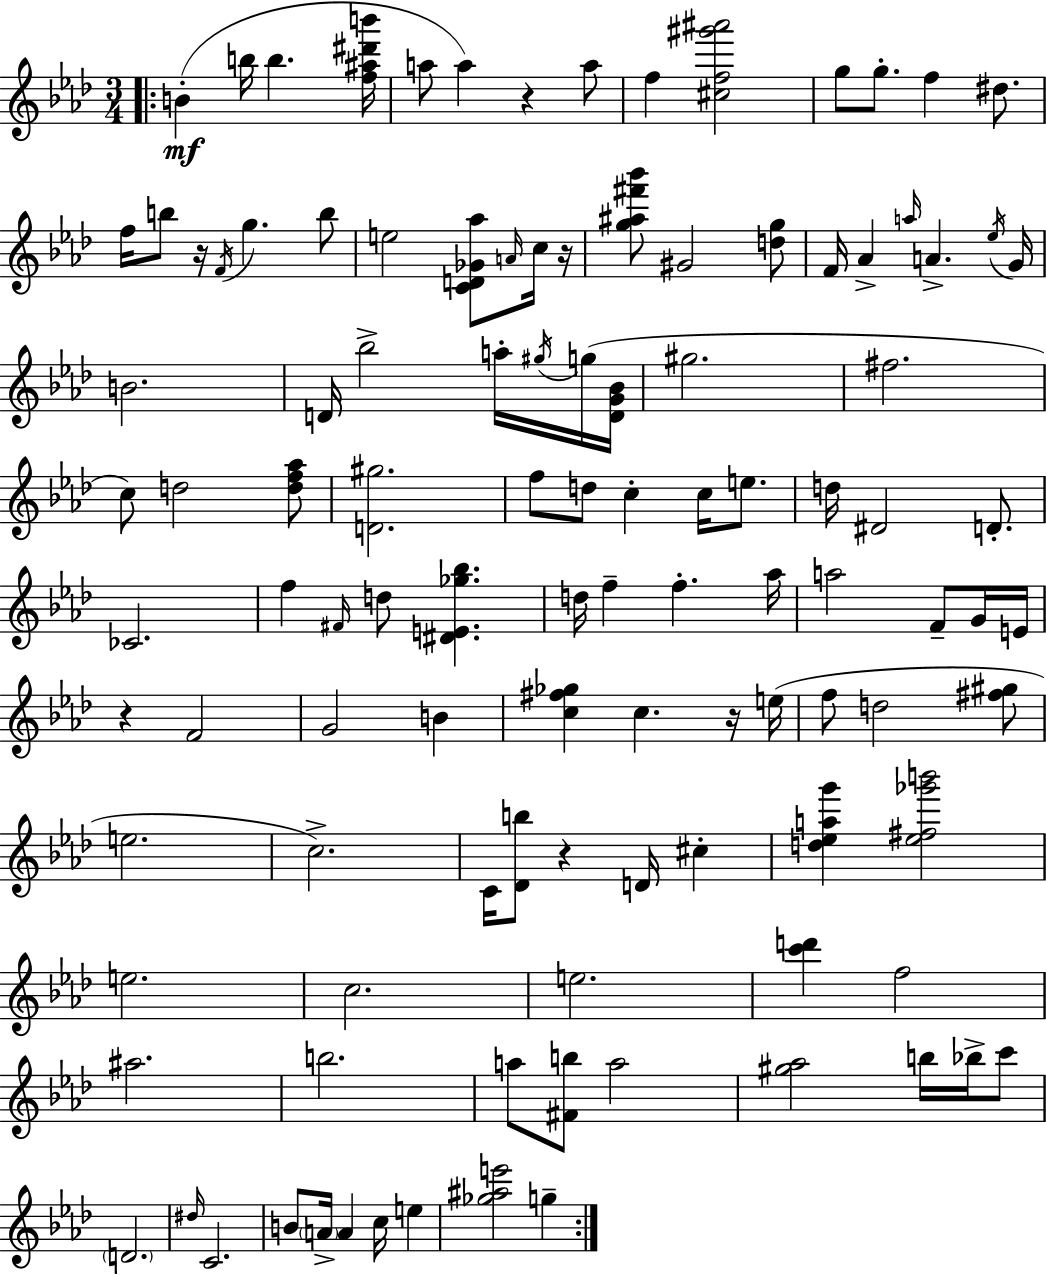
B4/q B5/s B5/q. [F5,A#5,D#6,B6]/s A5/e A5/q R/q A5/e F5/q [C#5,F5,G#6,A#6]/h G5/e G5/e. F5/q D#5/e. F5/s B5/e R/s {F4/s} G5/q. B5/e E5/h [C4,D4,Gb4,Ab5]/e {A4/s} C5/s R/s [G5,A#5,F#6,Bb6]/e G#4/h [D5,G5]/e F4/s Ab4/q {A5/s} A4/q. {Eb5/s} G4/s B4/h. D4/s Bb5/h A5/s {G#5/s} G5/s [D4,G4,Bb4]/s G#5/h. F#5/h. C5/e D5/h [D5,F5,Ab5]/e [D4,G#5]/h. F5/e D5/e C5/q C5/s E5/e. D5/s D#4/h D4/e. Cb4/h. F5/q {F#4/s} D5/e [D#4,E4,Gb5,Bb5]/q. D5/s F5/q F5/q. Ab5/s A5/h F4/e G4/s E4/s R/q F4/h G4/h B4/q [C5,F#5,Gb5]/q C5/q. R/s E5/s F5/e D5/h [F#5,G#5]/e E5/h. C5/h. C4/s [Db4,B5]/e R/q D4/s C#5/q [D5,Eb5,A5,G6]/q [Eb5,F#5,Gb6,B6]/h E5/h. C5/h. E5/h. [C6,D6]/q F5/h A#5/h. B5/h. A5/e [F#4,B5]/e A5/h [G#5,Ab5]/h B5/s Bb5/s C6/e D4/h. {D#5/s} C4/h. B4/e A4/s A4/q C5/s E5/q [Gb5,A#5,E6]/h G5/q